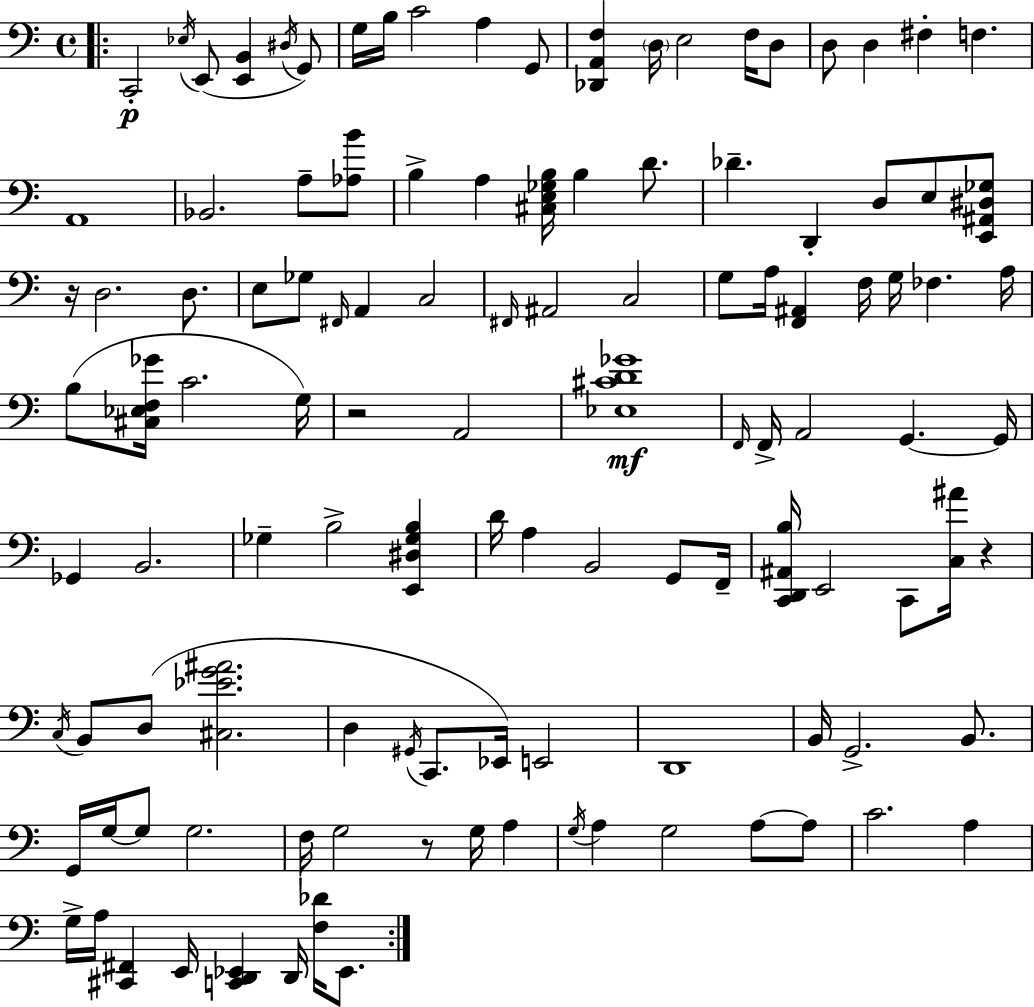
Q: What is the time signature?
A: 4/4